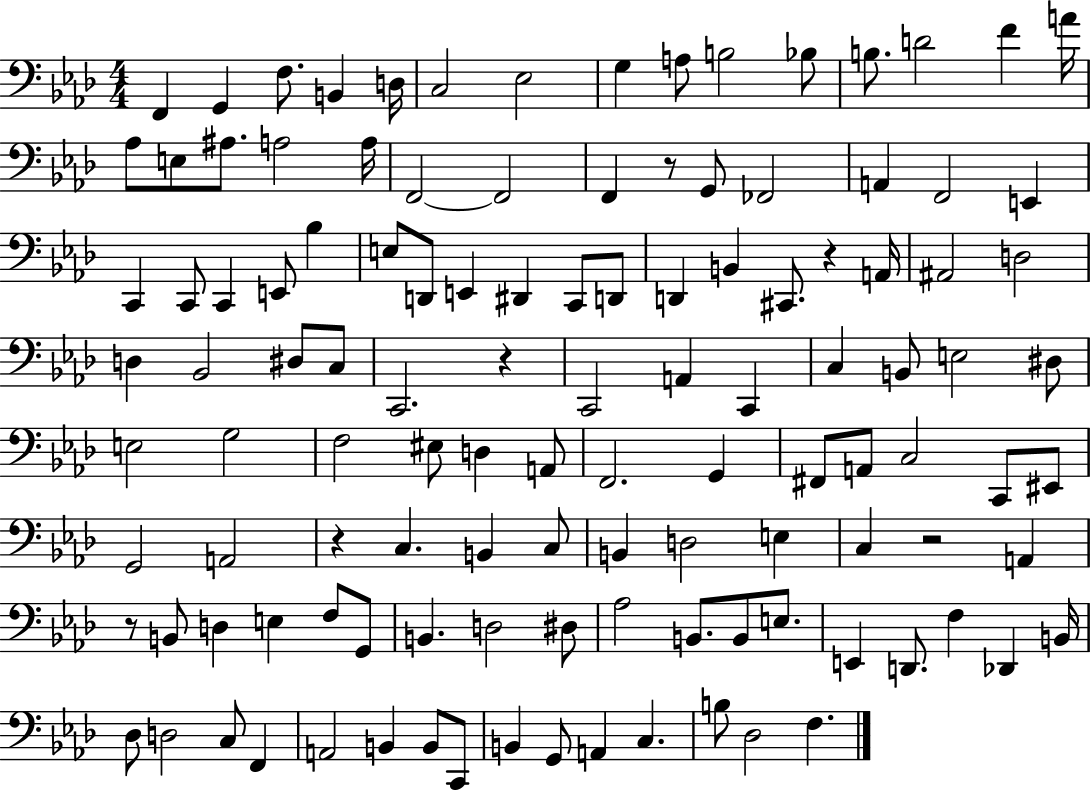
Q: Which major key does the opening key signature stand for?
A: Ab major